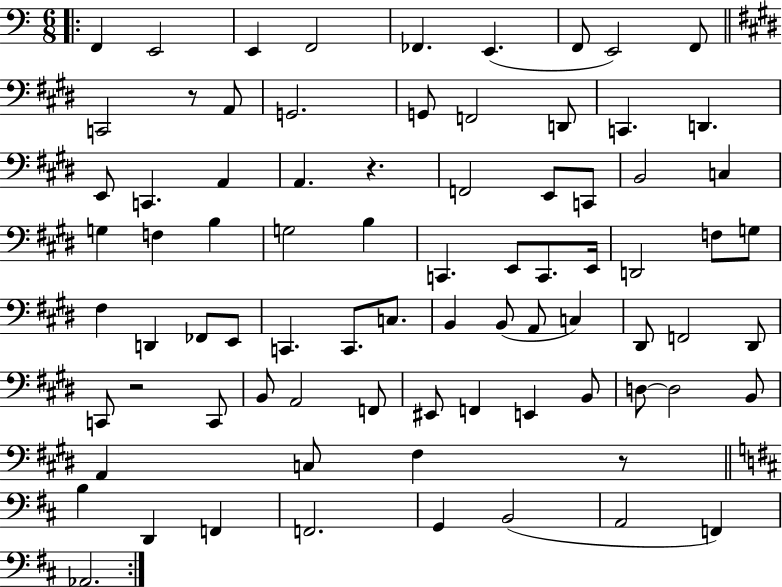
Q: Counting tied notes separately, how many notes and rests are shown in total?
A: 80